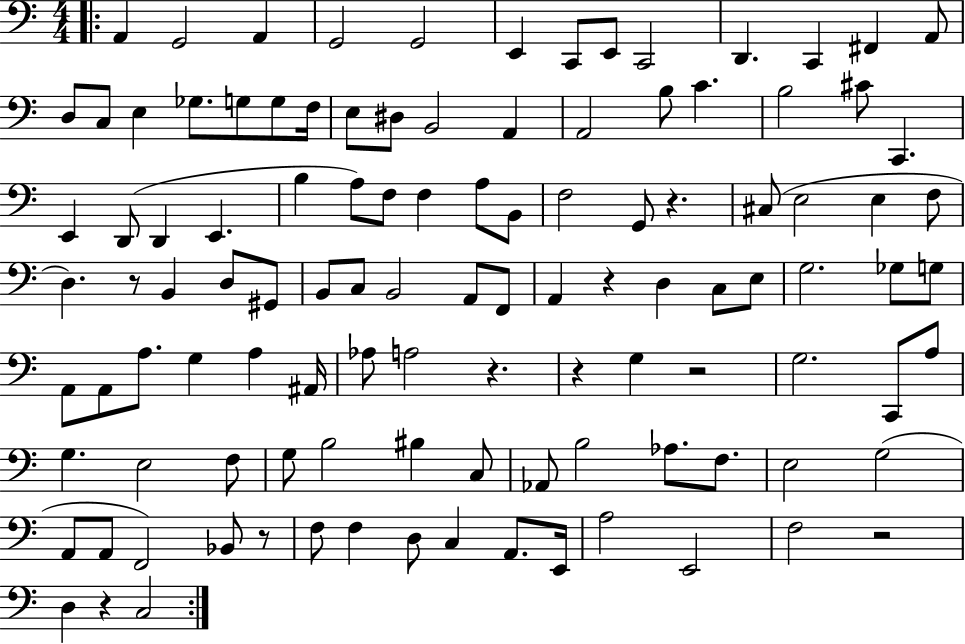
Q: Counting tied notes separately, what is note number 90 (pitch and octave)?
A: F2